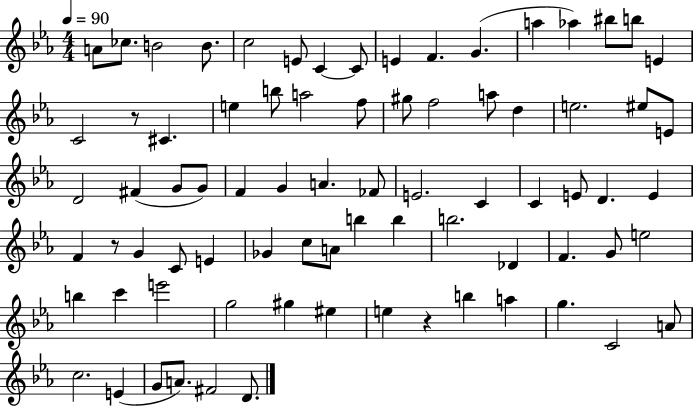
{
  \clef treble
  \numericTimeSignature
  \time 4/4
  \key ees \major
  \tempo 4 = 90
  a'8 ces''8. b'2 b'8. | c''2 e'8 c'4~ c'8 | e'4 f'4. g'4.( | a''4 aes''4) bis''8 b''8 e'4 | \break c'2 r8 cis'4. | e''4 b''8 a''2 f''8 | gis''8 f''2 a''8 d''4 | e''2. eis''8 e'8 | \break d'2 fis'4( g'8 g'8) | f'4 g'4 a'4. fes'8 | e'2. c'4 | c'4 e'8 d'4. e'4 | \break f'4 r8 g'4 c'8 e'4 | ges'4 c''8 a'8 b''4 b''4 | b''2. des'4 | f'4. g'8 e''2 | \break b''4 c'''4 e'''2 | g''2 gis''4 eis''4 | e''4 r4 b''4 a''4 | g''4. c'2 a'8 | \break c''2. e'4( | g'8 a'8.) fis'2 d'8. | \bar "|."
}